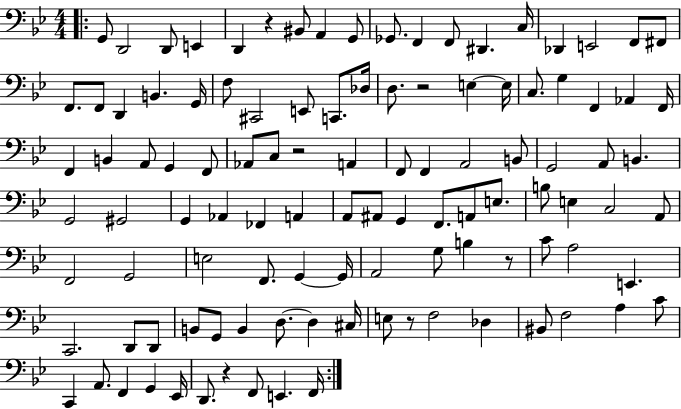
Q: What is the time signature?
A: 4/4